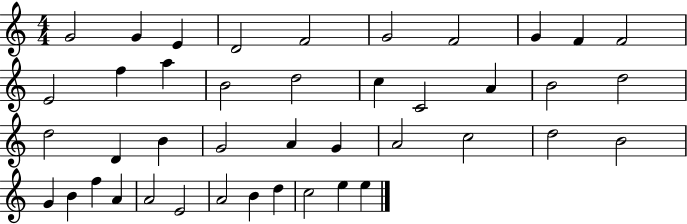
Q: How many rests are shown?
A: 0